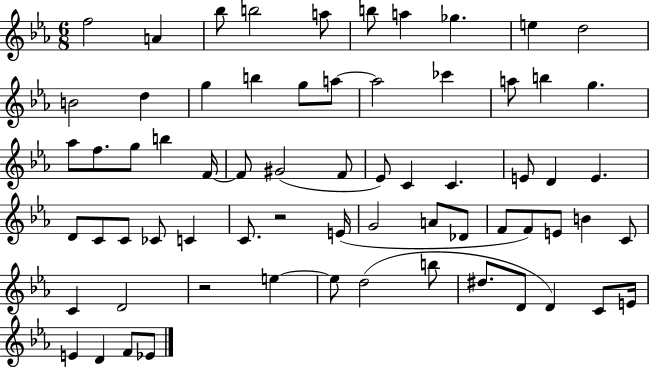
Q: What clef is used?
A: treble